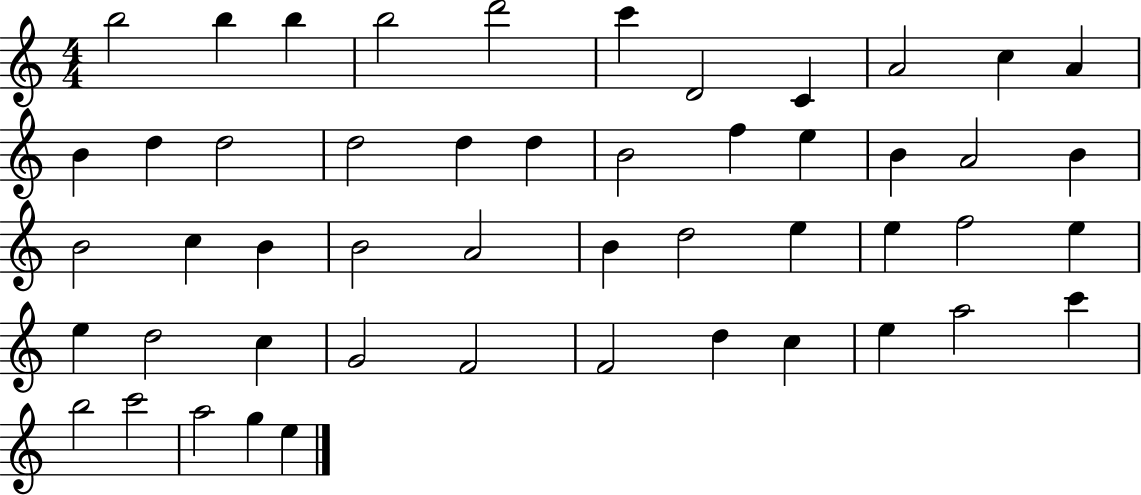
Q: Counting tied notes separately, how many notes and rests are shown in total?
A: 50